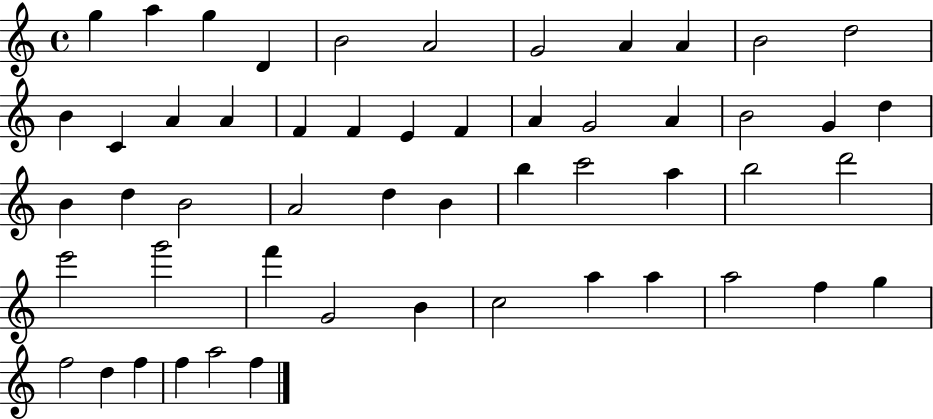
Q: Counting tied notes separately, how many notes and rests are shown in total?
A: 53